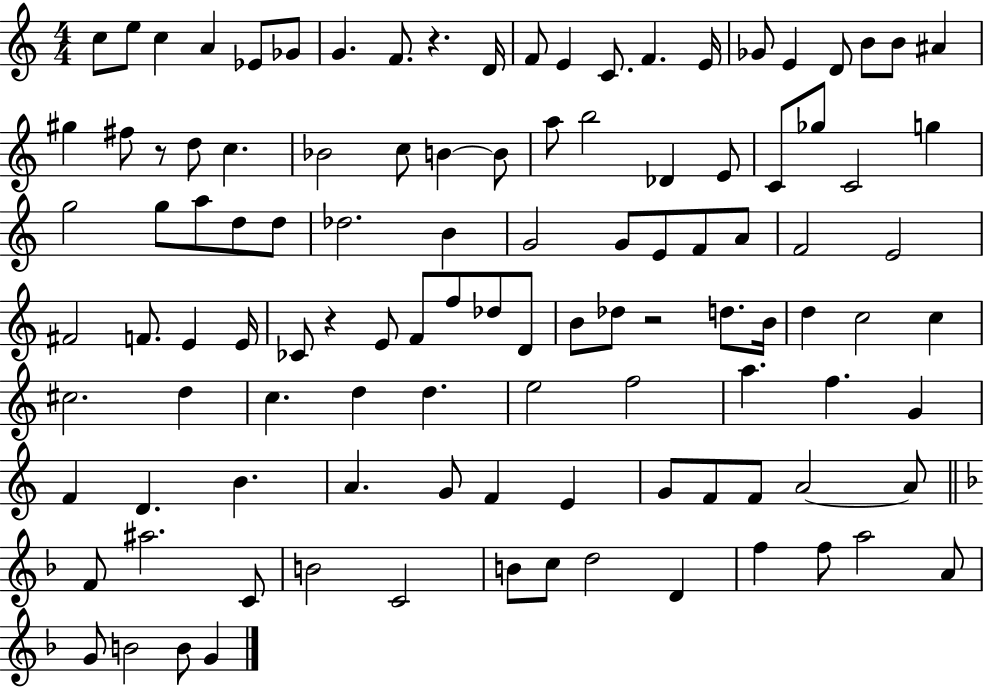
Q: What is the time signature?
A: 4/4